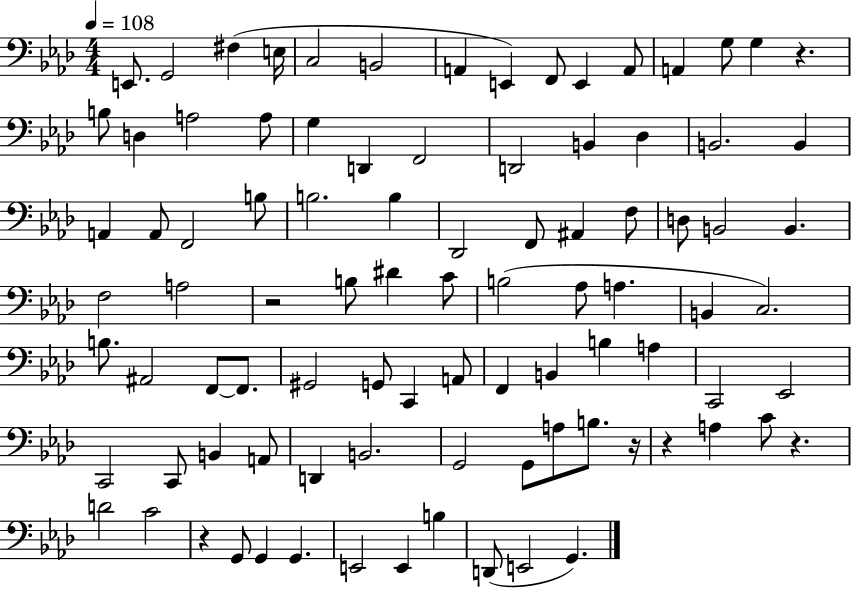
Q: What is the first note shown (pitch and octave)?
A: E2